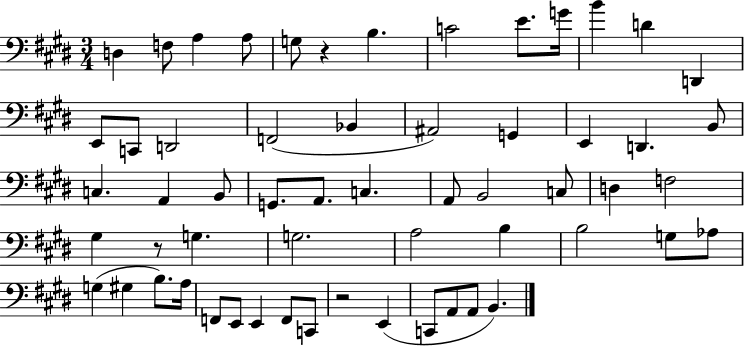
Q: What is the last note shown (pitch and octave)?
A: B2